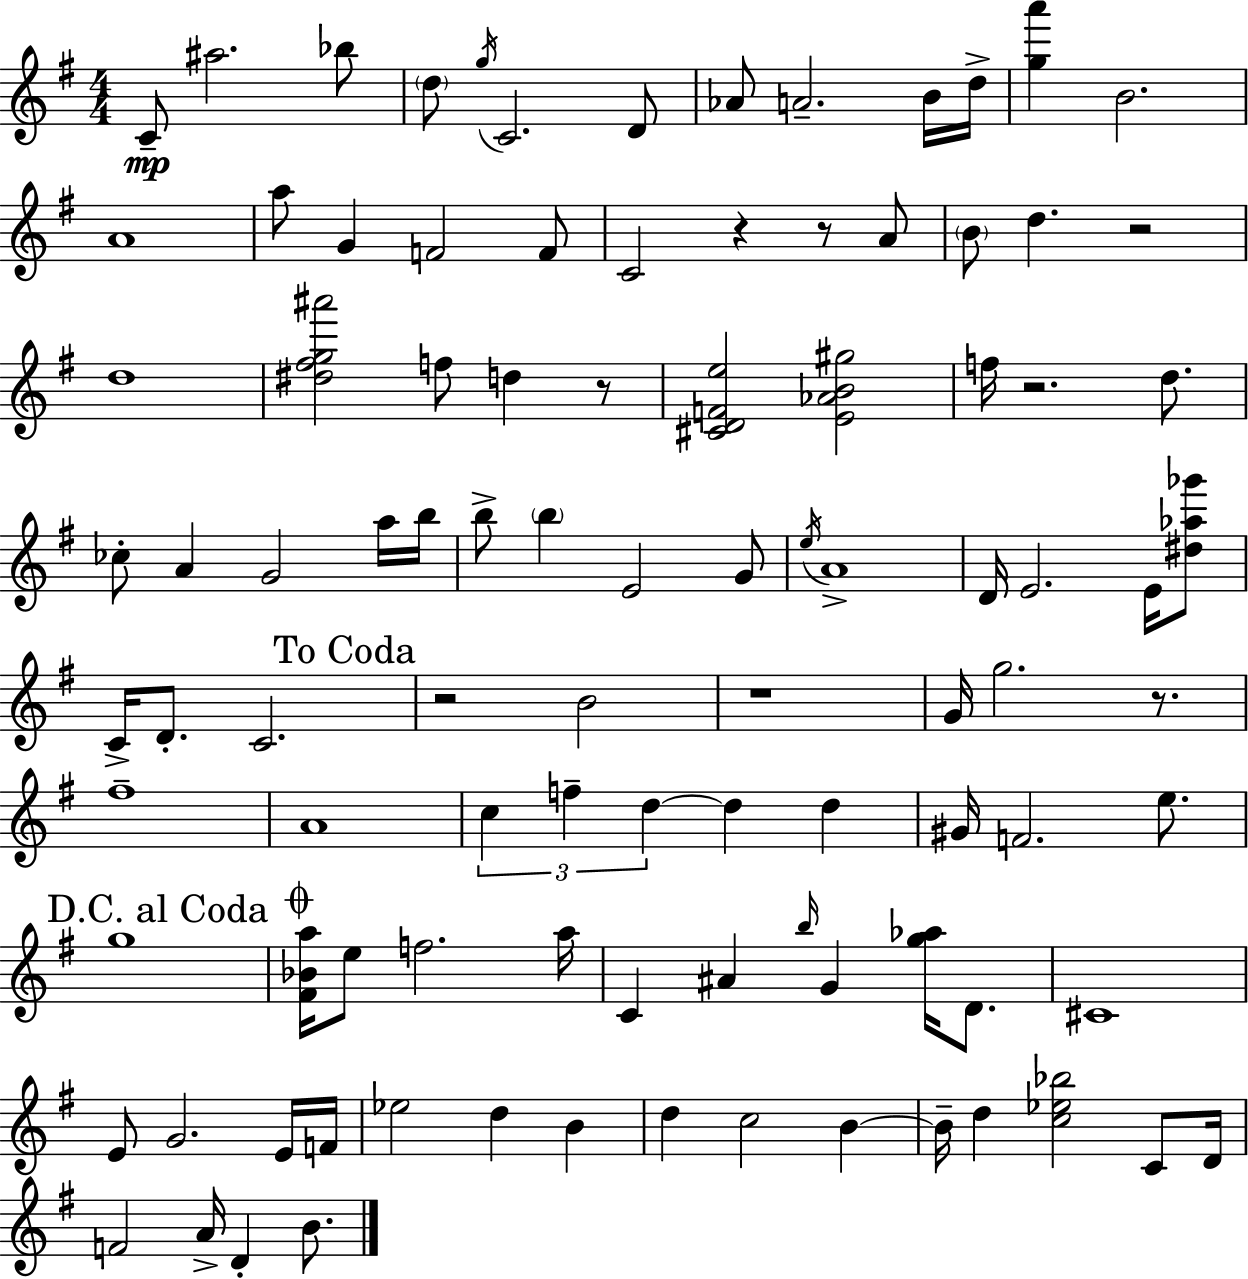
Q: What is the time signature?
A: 4/4